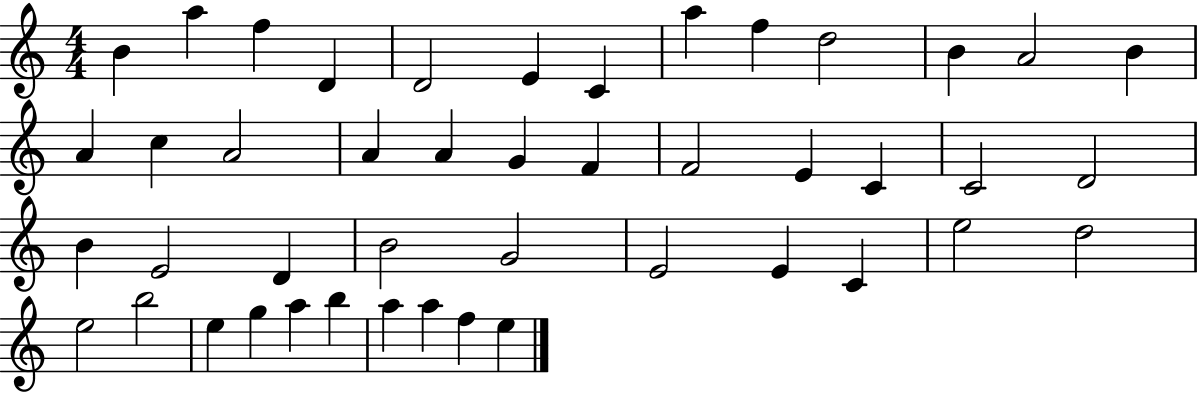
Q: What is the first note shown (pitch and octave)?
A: B4